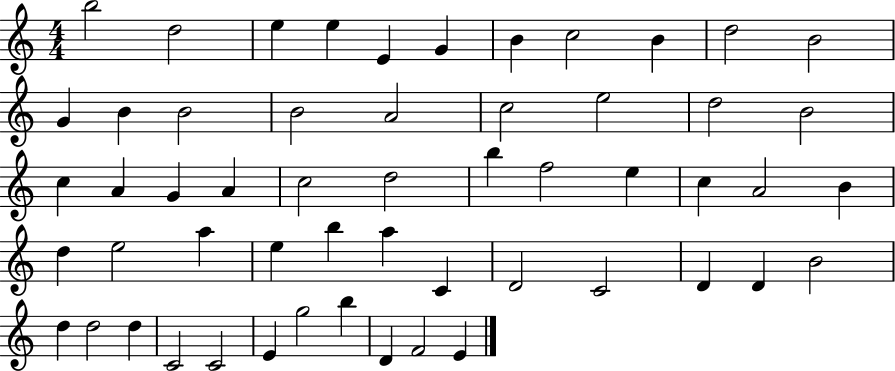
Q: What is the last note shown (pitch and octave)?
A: E4